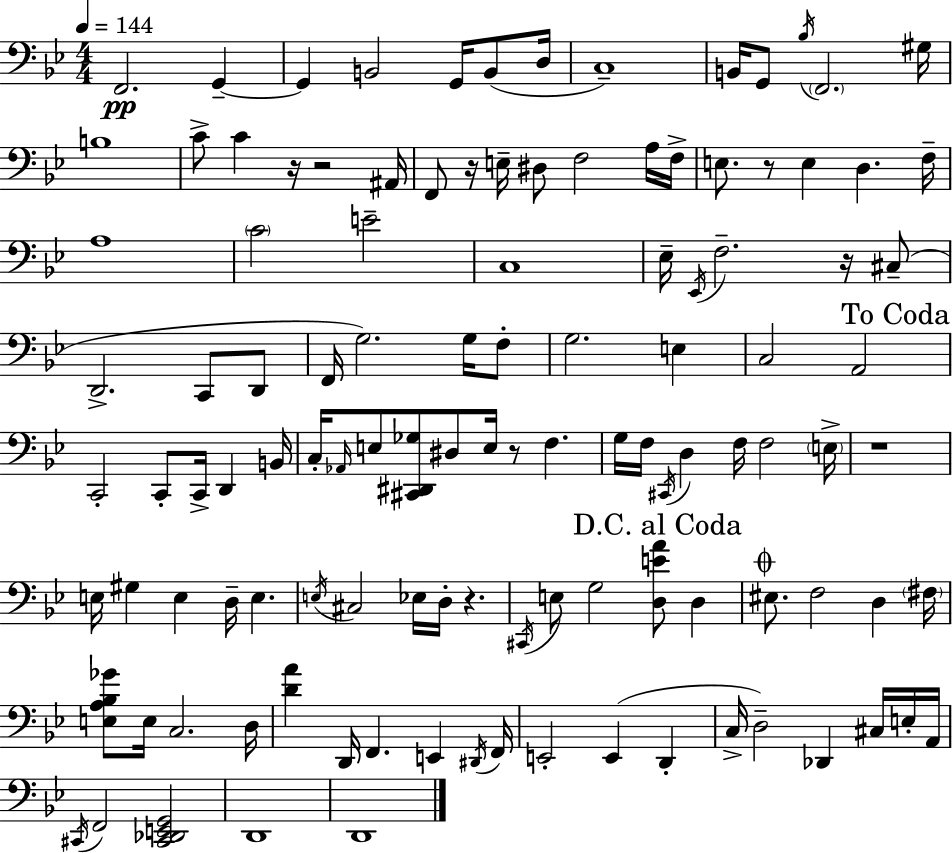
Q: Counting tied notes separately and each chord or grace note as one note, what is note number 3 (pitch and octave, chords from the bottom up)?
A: G2